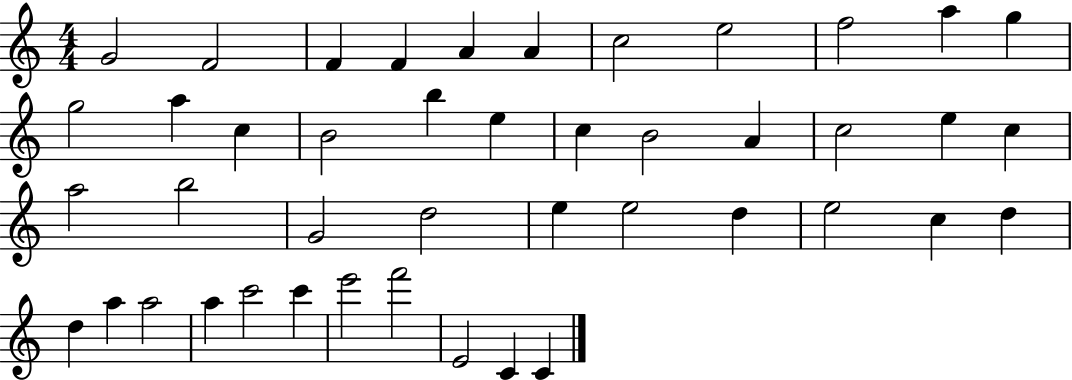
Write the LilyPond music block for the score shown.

{
  \clef treble
  \numericTimeSignature
  \time 4/4
  \key c \major
  g'2 f'2 | f'4 f'4 a'4 a'4 | c''2 e''2 | f''2 a''4 g''4 | \break g''2 a''4 c''4 | b'2 b''4 e''4 | c''4 b'2 a'4 | c''2 e''4 c''4 | \break a''2 b''2 | g'2 d''2 | e''4 e''2 d''4 | e''2 c''4 d''4 | \break d''4 a''4 a''2 | a''4 c'''2 c'''4 | e'''2 f'''2 | e'2 c'4 c'4 | \break \bar "|."
}